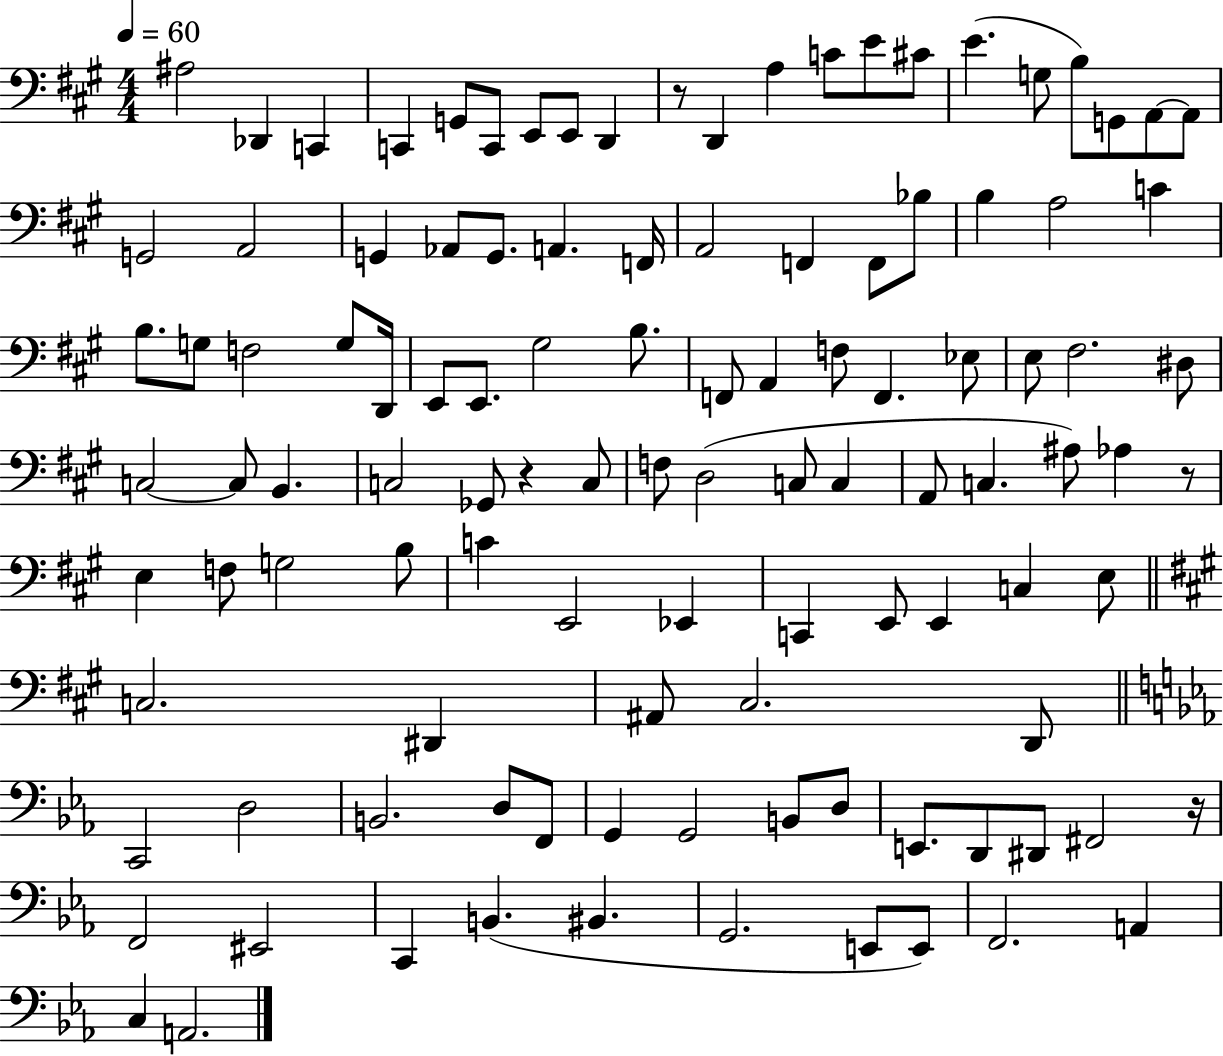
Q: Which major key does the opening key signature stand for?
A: A major